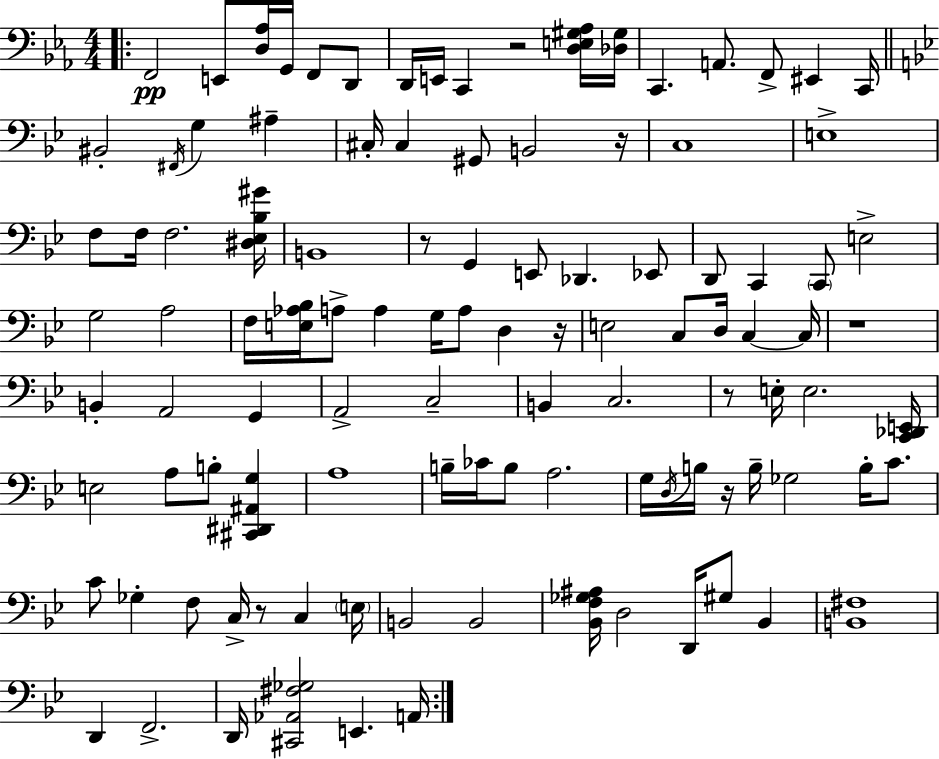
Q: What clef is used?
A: bass